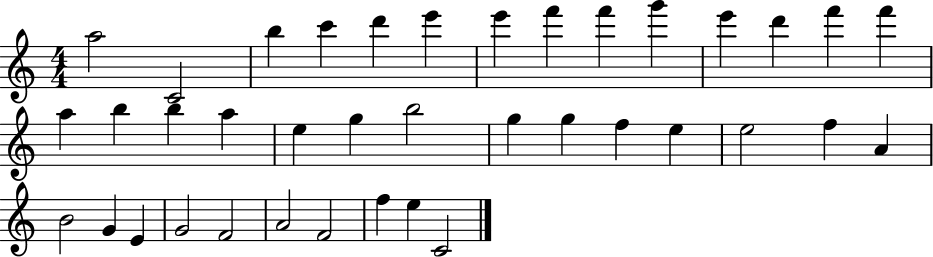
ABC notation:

X:1
T:
M:4/4
L:1/8
K:C
a4 C4 | b2 c'2 d'2 e'2 | e'2 f'2 f'2 g'2 | e'2 d'2 f'2 f'2 |
a2 b2 b2 a2 | e2 g2 b4 | g2 g2 f2 e2 | e4 f2 A2 |
B4 G2 E2 | G4 F4 | A4 F4 | f2 e2 C4 |]